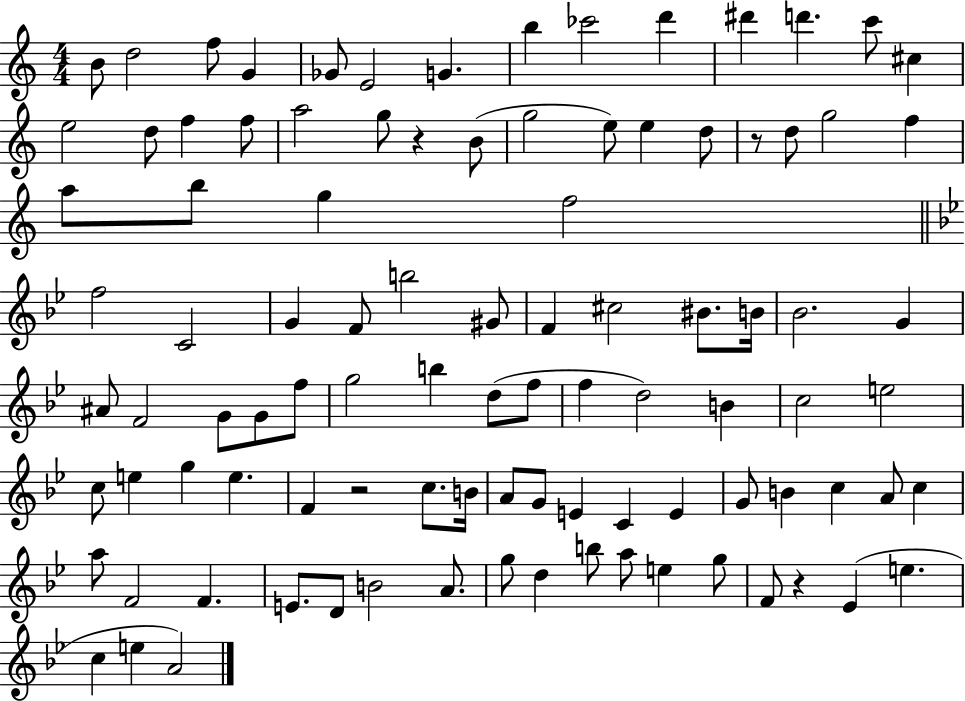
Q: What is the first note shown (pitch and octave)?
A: B4